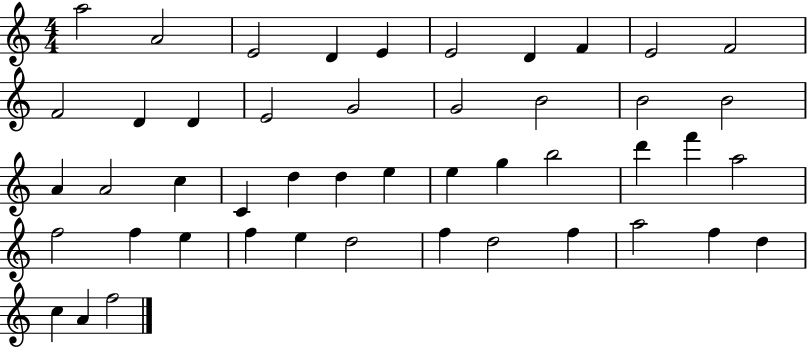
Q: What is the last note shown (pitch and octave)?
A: F5